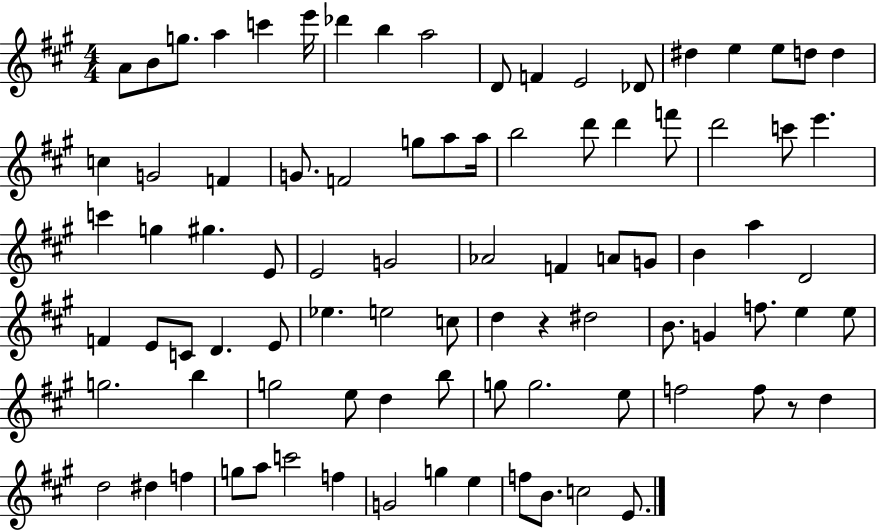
X:1
T:
M:4/4
L:1/8
K:A
A B =g3/2 a2 =c'2 e'/2 | _d'2 b2 a4 | D =F2 E4 _D | ^d2 e2 e =d =d2 |
=c2 =G4 =F2 | =G3/2 =F4 =g a a/2 | b4 d' d'2 =f' | d'4 =c' e'3 |
=c'2 =g2 ^g3 E | E4 =G4 | _A4 =F2 =A =G | B2 a2 D4 |
=F2 E =C D3 E | _e3 =e4 =c | d2 z2 ^d4 | B3/2 =G2 =f3/2 e2 e |
=g6 b2 | =g4 e d2 b | =g =g6 e | =f4 =f z d2 |
d4 ^d2 =f2 | =g a =c'4 =f2 | =G4 =g2 e2 | =f B3/2 =c4 E3/2 |]